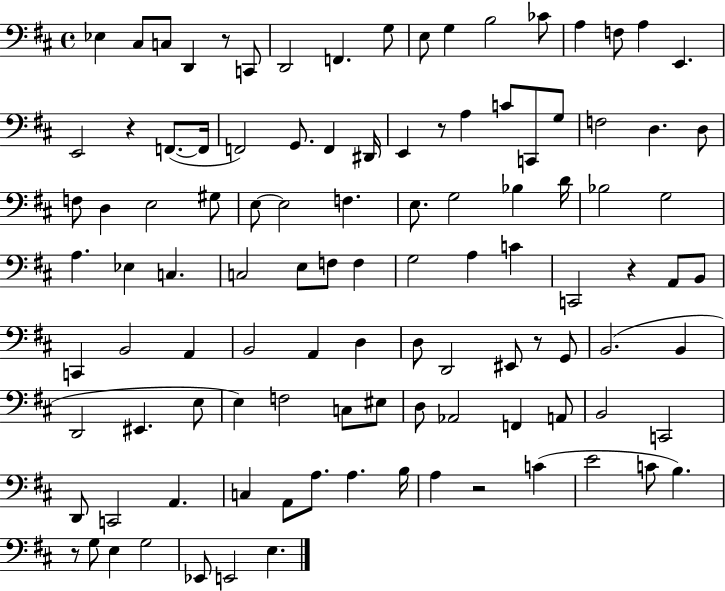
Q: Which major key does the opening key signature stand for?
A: D major